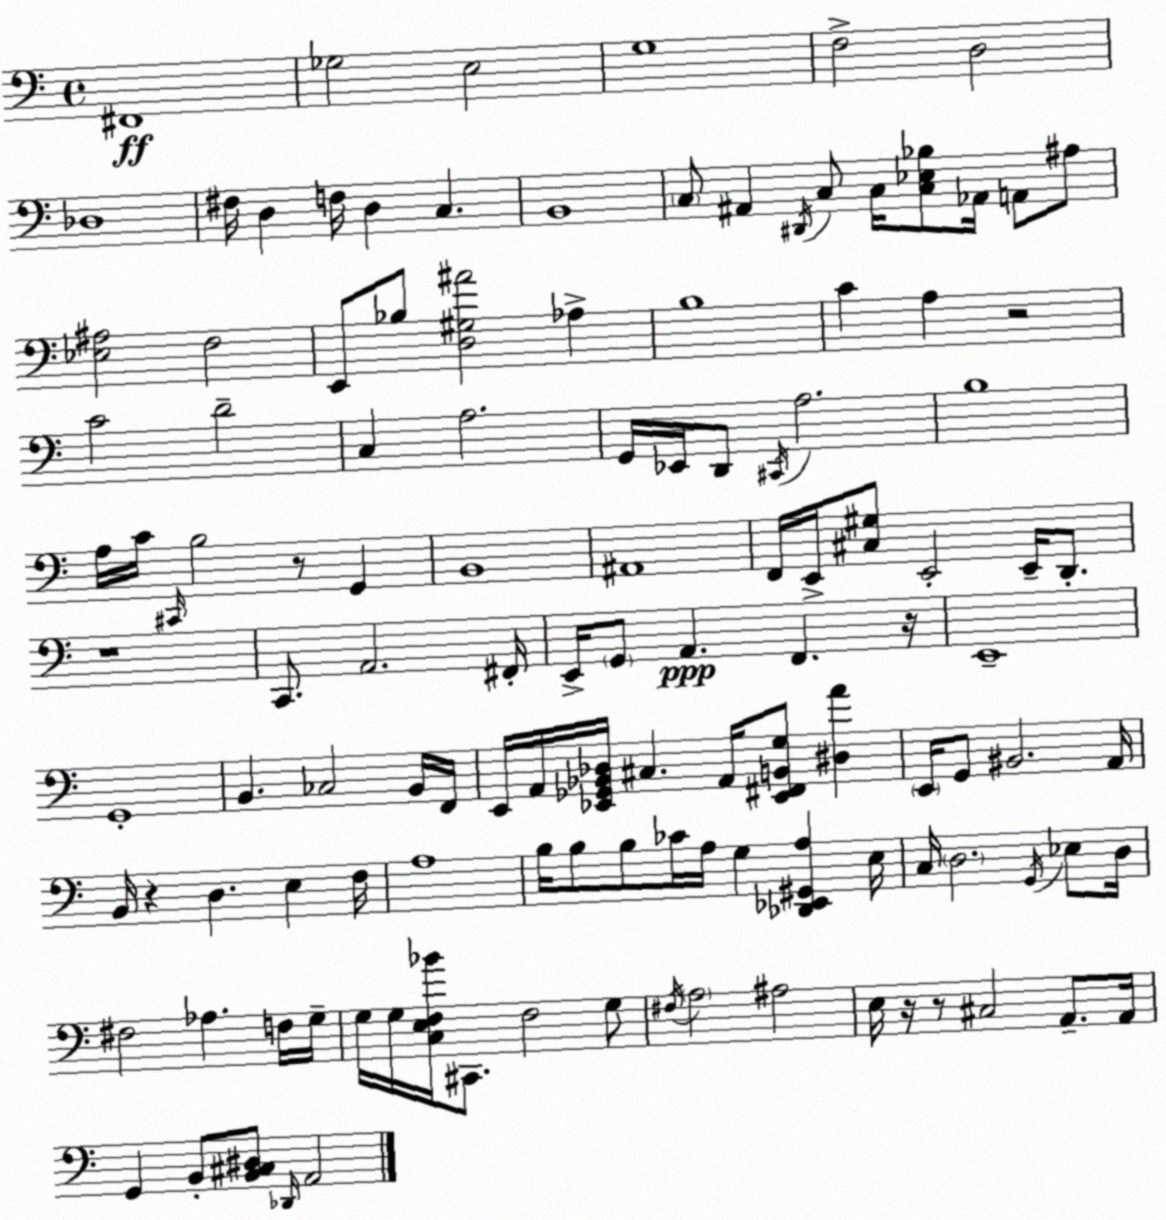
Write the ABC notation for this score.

X:1
T:
M:C
L:1/8
K:Am clef=bass
!ff!^F,,8 | _G,4 E,4 | G,8 | !accent!F,4 D,4 |
_D,8 | ^F,/2 D,2 =F,/2 D,2 C,3 | B,,8 | C, ^A,,2 {/^D,,/2} C, C,/2 [C,_E,_B,] _A,,/2 =A,, ^A, |
[_E,^A,]4 F,4 | E,, _B, [D,^G,^A]4 !accent!_A,2 | B,8 | C2 A,2 z4 |
C4 !tenuto!D4 | C,2 A,6 | G,,/2 _E,,/2 D,, {/^C,,/2} A,6 | B,8 |
A,/2 C/2 {^C,,/2} B,4 z G,,2 | B,,8 | ^A,,8 | F,,/2 !accent!E,,/2 [^C,^G,] .E,,4 !tenuto!E,,/2 .D,,3/2 |
z8 | C,,3/2 A,,6 .^F,,/2 | !accent!E,,/2 G,, !ppp!A,,3 F,,3 z/2 | !tenuto!E,,8 |
.G,,8 | B,,3 _C,4 B,,/2 F,,/2 | E,,/2 A,,/2 [_E,,_G,,_B,,_D,]/2 ^C,3 A,,/2 [_E,,^F,,=B,,=G,] [^D,A]2 | E,,/2 G,, ^B,,6 A,,/2 |
B,,/2 z2 D,3 E,2 F,/2 | A,8 | B,/2 B, B, _C/2 A,/2 G,2 [_D,,_E,,^G,,A,]2 =E,/2 | C,/2 D,6 {/G,,/2} _E, D,/2 |
^F,4 _A,3 =F,/2 !tenuto!G,/2 | G,/2 G,/2 [C,E,F,_B]/2 ^C,,3/2 F,4 G, | {/^F,/2} A,4 ^A,4 | E,/2 z/2 z ^C,4 !tenuto!A,,3/2 A,,/2 |
G,,2 .B,, [B,,^C,^D,] {_D,,/2} A,,4 |]